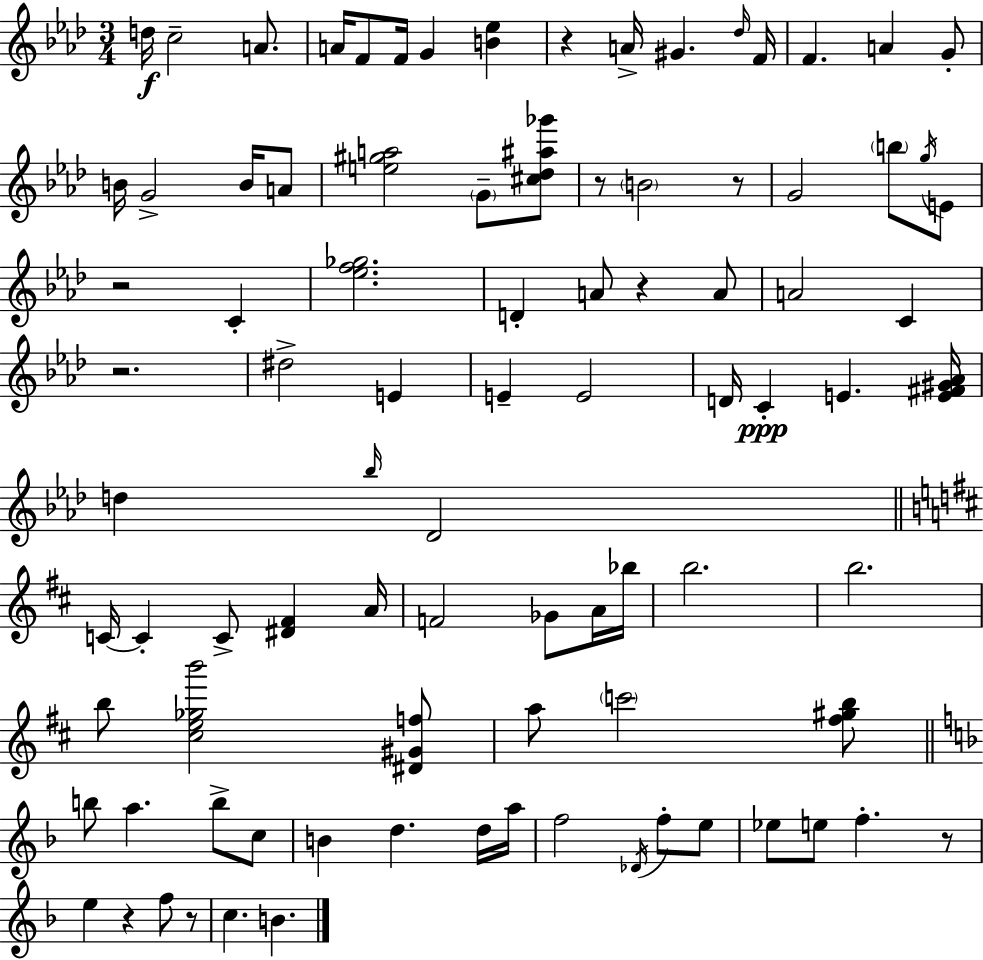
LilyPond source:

{
  \clef treble
  \numericTimeSignature
  \time 3/4
  \key f \minor
  d''16\f c''2-- a'8. | a'16 f'8 f'16 g'4 <b' ees''>4 | r4 a'16-> gis'4. \grace { des''16 } f'16 | f'4. a'4 g'8-. | \break b'16 g'2-> b'16 a'8 | <e'' gis'' a''>2 \parenthesize g'8-- <cis'' des'' ais'' ges'''>8 | r8 \parenthesize b'2 r8 | g'2 \parenthesize b''8 \acciaccatura { g''16 } e'8 | \break r2 c'4-. | <ees'' f'' ges''>2. | d'4-. a'8 r4 a'8 | a'2 c'4 | \break r2. | dis''2-> e'4 | e'4-- e'2 | d'16 c'4-.\ppp e'4. <e' fis' gis' aes'>16 | \break d''4 \grace { bes''16 } des'2 | \bar "||" \break \key d \major c'16~ c'4-. c'8-> <dis' fis'>4 a'16 | f'2 ges'8 a'16 bes''16 | b''2. | b''2. | \break b''8 <cis'' e'' ges'' b'''>2 <dis' gis' f''>8 | a''8 \parenthesize c'''2 <fis'' gis'' b''>8 | \bar "||" \break \key f \major b''8 a''4. b''8-> c''8 | b'4 d''4. d''16 a''16 | f''2 \acciaccatura { des'16 } f''8-. e''8 | ees''8 e''8 f''4.-. r8 | \break e''4 r4 f''8 r8 | c''4. b'4. | \bar "|."
}